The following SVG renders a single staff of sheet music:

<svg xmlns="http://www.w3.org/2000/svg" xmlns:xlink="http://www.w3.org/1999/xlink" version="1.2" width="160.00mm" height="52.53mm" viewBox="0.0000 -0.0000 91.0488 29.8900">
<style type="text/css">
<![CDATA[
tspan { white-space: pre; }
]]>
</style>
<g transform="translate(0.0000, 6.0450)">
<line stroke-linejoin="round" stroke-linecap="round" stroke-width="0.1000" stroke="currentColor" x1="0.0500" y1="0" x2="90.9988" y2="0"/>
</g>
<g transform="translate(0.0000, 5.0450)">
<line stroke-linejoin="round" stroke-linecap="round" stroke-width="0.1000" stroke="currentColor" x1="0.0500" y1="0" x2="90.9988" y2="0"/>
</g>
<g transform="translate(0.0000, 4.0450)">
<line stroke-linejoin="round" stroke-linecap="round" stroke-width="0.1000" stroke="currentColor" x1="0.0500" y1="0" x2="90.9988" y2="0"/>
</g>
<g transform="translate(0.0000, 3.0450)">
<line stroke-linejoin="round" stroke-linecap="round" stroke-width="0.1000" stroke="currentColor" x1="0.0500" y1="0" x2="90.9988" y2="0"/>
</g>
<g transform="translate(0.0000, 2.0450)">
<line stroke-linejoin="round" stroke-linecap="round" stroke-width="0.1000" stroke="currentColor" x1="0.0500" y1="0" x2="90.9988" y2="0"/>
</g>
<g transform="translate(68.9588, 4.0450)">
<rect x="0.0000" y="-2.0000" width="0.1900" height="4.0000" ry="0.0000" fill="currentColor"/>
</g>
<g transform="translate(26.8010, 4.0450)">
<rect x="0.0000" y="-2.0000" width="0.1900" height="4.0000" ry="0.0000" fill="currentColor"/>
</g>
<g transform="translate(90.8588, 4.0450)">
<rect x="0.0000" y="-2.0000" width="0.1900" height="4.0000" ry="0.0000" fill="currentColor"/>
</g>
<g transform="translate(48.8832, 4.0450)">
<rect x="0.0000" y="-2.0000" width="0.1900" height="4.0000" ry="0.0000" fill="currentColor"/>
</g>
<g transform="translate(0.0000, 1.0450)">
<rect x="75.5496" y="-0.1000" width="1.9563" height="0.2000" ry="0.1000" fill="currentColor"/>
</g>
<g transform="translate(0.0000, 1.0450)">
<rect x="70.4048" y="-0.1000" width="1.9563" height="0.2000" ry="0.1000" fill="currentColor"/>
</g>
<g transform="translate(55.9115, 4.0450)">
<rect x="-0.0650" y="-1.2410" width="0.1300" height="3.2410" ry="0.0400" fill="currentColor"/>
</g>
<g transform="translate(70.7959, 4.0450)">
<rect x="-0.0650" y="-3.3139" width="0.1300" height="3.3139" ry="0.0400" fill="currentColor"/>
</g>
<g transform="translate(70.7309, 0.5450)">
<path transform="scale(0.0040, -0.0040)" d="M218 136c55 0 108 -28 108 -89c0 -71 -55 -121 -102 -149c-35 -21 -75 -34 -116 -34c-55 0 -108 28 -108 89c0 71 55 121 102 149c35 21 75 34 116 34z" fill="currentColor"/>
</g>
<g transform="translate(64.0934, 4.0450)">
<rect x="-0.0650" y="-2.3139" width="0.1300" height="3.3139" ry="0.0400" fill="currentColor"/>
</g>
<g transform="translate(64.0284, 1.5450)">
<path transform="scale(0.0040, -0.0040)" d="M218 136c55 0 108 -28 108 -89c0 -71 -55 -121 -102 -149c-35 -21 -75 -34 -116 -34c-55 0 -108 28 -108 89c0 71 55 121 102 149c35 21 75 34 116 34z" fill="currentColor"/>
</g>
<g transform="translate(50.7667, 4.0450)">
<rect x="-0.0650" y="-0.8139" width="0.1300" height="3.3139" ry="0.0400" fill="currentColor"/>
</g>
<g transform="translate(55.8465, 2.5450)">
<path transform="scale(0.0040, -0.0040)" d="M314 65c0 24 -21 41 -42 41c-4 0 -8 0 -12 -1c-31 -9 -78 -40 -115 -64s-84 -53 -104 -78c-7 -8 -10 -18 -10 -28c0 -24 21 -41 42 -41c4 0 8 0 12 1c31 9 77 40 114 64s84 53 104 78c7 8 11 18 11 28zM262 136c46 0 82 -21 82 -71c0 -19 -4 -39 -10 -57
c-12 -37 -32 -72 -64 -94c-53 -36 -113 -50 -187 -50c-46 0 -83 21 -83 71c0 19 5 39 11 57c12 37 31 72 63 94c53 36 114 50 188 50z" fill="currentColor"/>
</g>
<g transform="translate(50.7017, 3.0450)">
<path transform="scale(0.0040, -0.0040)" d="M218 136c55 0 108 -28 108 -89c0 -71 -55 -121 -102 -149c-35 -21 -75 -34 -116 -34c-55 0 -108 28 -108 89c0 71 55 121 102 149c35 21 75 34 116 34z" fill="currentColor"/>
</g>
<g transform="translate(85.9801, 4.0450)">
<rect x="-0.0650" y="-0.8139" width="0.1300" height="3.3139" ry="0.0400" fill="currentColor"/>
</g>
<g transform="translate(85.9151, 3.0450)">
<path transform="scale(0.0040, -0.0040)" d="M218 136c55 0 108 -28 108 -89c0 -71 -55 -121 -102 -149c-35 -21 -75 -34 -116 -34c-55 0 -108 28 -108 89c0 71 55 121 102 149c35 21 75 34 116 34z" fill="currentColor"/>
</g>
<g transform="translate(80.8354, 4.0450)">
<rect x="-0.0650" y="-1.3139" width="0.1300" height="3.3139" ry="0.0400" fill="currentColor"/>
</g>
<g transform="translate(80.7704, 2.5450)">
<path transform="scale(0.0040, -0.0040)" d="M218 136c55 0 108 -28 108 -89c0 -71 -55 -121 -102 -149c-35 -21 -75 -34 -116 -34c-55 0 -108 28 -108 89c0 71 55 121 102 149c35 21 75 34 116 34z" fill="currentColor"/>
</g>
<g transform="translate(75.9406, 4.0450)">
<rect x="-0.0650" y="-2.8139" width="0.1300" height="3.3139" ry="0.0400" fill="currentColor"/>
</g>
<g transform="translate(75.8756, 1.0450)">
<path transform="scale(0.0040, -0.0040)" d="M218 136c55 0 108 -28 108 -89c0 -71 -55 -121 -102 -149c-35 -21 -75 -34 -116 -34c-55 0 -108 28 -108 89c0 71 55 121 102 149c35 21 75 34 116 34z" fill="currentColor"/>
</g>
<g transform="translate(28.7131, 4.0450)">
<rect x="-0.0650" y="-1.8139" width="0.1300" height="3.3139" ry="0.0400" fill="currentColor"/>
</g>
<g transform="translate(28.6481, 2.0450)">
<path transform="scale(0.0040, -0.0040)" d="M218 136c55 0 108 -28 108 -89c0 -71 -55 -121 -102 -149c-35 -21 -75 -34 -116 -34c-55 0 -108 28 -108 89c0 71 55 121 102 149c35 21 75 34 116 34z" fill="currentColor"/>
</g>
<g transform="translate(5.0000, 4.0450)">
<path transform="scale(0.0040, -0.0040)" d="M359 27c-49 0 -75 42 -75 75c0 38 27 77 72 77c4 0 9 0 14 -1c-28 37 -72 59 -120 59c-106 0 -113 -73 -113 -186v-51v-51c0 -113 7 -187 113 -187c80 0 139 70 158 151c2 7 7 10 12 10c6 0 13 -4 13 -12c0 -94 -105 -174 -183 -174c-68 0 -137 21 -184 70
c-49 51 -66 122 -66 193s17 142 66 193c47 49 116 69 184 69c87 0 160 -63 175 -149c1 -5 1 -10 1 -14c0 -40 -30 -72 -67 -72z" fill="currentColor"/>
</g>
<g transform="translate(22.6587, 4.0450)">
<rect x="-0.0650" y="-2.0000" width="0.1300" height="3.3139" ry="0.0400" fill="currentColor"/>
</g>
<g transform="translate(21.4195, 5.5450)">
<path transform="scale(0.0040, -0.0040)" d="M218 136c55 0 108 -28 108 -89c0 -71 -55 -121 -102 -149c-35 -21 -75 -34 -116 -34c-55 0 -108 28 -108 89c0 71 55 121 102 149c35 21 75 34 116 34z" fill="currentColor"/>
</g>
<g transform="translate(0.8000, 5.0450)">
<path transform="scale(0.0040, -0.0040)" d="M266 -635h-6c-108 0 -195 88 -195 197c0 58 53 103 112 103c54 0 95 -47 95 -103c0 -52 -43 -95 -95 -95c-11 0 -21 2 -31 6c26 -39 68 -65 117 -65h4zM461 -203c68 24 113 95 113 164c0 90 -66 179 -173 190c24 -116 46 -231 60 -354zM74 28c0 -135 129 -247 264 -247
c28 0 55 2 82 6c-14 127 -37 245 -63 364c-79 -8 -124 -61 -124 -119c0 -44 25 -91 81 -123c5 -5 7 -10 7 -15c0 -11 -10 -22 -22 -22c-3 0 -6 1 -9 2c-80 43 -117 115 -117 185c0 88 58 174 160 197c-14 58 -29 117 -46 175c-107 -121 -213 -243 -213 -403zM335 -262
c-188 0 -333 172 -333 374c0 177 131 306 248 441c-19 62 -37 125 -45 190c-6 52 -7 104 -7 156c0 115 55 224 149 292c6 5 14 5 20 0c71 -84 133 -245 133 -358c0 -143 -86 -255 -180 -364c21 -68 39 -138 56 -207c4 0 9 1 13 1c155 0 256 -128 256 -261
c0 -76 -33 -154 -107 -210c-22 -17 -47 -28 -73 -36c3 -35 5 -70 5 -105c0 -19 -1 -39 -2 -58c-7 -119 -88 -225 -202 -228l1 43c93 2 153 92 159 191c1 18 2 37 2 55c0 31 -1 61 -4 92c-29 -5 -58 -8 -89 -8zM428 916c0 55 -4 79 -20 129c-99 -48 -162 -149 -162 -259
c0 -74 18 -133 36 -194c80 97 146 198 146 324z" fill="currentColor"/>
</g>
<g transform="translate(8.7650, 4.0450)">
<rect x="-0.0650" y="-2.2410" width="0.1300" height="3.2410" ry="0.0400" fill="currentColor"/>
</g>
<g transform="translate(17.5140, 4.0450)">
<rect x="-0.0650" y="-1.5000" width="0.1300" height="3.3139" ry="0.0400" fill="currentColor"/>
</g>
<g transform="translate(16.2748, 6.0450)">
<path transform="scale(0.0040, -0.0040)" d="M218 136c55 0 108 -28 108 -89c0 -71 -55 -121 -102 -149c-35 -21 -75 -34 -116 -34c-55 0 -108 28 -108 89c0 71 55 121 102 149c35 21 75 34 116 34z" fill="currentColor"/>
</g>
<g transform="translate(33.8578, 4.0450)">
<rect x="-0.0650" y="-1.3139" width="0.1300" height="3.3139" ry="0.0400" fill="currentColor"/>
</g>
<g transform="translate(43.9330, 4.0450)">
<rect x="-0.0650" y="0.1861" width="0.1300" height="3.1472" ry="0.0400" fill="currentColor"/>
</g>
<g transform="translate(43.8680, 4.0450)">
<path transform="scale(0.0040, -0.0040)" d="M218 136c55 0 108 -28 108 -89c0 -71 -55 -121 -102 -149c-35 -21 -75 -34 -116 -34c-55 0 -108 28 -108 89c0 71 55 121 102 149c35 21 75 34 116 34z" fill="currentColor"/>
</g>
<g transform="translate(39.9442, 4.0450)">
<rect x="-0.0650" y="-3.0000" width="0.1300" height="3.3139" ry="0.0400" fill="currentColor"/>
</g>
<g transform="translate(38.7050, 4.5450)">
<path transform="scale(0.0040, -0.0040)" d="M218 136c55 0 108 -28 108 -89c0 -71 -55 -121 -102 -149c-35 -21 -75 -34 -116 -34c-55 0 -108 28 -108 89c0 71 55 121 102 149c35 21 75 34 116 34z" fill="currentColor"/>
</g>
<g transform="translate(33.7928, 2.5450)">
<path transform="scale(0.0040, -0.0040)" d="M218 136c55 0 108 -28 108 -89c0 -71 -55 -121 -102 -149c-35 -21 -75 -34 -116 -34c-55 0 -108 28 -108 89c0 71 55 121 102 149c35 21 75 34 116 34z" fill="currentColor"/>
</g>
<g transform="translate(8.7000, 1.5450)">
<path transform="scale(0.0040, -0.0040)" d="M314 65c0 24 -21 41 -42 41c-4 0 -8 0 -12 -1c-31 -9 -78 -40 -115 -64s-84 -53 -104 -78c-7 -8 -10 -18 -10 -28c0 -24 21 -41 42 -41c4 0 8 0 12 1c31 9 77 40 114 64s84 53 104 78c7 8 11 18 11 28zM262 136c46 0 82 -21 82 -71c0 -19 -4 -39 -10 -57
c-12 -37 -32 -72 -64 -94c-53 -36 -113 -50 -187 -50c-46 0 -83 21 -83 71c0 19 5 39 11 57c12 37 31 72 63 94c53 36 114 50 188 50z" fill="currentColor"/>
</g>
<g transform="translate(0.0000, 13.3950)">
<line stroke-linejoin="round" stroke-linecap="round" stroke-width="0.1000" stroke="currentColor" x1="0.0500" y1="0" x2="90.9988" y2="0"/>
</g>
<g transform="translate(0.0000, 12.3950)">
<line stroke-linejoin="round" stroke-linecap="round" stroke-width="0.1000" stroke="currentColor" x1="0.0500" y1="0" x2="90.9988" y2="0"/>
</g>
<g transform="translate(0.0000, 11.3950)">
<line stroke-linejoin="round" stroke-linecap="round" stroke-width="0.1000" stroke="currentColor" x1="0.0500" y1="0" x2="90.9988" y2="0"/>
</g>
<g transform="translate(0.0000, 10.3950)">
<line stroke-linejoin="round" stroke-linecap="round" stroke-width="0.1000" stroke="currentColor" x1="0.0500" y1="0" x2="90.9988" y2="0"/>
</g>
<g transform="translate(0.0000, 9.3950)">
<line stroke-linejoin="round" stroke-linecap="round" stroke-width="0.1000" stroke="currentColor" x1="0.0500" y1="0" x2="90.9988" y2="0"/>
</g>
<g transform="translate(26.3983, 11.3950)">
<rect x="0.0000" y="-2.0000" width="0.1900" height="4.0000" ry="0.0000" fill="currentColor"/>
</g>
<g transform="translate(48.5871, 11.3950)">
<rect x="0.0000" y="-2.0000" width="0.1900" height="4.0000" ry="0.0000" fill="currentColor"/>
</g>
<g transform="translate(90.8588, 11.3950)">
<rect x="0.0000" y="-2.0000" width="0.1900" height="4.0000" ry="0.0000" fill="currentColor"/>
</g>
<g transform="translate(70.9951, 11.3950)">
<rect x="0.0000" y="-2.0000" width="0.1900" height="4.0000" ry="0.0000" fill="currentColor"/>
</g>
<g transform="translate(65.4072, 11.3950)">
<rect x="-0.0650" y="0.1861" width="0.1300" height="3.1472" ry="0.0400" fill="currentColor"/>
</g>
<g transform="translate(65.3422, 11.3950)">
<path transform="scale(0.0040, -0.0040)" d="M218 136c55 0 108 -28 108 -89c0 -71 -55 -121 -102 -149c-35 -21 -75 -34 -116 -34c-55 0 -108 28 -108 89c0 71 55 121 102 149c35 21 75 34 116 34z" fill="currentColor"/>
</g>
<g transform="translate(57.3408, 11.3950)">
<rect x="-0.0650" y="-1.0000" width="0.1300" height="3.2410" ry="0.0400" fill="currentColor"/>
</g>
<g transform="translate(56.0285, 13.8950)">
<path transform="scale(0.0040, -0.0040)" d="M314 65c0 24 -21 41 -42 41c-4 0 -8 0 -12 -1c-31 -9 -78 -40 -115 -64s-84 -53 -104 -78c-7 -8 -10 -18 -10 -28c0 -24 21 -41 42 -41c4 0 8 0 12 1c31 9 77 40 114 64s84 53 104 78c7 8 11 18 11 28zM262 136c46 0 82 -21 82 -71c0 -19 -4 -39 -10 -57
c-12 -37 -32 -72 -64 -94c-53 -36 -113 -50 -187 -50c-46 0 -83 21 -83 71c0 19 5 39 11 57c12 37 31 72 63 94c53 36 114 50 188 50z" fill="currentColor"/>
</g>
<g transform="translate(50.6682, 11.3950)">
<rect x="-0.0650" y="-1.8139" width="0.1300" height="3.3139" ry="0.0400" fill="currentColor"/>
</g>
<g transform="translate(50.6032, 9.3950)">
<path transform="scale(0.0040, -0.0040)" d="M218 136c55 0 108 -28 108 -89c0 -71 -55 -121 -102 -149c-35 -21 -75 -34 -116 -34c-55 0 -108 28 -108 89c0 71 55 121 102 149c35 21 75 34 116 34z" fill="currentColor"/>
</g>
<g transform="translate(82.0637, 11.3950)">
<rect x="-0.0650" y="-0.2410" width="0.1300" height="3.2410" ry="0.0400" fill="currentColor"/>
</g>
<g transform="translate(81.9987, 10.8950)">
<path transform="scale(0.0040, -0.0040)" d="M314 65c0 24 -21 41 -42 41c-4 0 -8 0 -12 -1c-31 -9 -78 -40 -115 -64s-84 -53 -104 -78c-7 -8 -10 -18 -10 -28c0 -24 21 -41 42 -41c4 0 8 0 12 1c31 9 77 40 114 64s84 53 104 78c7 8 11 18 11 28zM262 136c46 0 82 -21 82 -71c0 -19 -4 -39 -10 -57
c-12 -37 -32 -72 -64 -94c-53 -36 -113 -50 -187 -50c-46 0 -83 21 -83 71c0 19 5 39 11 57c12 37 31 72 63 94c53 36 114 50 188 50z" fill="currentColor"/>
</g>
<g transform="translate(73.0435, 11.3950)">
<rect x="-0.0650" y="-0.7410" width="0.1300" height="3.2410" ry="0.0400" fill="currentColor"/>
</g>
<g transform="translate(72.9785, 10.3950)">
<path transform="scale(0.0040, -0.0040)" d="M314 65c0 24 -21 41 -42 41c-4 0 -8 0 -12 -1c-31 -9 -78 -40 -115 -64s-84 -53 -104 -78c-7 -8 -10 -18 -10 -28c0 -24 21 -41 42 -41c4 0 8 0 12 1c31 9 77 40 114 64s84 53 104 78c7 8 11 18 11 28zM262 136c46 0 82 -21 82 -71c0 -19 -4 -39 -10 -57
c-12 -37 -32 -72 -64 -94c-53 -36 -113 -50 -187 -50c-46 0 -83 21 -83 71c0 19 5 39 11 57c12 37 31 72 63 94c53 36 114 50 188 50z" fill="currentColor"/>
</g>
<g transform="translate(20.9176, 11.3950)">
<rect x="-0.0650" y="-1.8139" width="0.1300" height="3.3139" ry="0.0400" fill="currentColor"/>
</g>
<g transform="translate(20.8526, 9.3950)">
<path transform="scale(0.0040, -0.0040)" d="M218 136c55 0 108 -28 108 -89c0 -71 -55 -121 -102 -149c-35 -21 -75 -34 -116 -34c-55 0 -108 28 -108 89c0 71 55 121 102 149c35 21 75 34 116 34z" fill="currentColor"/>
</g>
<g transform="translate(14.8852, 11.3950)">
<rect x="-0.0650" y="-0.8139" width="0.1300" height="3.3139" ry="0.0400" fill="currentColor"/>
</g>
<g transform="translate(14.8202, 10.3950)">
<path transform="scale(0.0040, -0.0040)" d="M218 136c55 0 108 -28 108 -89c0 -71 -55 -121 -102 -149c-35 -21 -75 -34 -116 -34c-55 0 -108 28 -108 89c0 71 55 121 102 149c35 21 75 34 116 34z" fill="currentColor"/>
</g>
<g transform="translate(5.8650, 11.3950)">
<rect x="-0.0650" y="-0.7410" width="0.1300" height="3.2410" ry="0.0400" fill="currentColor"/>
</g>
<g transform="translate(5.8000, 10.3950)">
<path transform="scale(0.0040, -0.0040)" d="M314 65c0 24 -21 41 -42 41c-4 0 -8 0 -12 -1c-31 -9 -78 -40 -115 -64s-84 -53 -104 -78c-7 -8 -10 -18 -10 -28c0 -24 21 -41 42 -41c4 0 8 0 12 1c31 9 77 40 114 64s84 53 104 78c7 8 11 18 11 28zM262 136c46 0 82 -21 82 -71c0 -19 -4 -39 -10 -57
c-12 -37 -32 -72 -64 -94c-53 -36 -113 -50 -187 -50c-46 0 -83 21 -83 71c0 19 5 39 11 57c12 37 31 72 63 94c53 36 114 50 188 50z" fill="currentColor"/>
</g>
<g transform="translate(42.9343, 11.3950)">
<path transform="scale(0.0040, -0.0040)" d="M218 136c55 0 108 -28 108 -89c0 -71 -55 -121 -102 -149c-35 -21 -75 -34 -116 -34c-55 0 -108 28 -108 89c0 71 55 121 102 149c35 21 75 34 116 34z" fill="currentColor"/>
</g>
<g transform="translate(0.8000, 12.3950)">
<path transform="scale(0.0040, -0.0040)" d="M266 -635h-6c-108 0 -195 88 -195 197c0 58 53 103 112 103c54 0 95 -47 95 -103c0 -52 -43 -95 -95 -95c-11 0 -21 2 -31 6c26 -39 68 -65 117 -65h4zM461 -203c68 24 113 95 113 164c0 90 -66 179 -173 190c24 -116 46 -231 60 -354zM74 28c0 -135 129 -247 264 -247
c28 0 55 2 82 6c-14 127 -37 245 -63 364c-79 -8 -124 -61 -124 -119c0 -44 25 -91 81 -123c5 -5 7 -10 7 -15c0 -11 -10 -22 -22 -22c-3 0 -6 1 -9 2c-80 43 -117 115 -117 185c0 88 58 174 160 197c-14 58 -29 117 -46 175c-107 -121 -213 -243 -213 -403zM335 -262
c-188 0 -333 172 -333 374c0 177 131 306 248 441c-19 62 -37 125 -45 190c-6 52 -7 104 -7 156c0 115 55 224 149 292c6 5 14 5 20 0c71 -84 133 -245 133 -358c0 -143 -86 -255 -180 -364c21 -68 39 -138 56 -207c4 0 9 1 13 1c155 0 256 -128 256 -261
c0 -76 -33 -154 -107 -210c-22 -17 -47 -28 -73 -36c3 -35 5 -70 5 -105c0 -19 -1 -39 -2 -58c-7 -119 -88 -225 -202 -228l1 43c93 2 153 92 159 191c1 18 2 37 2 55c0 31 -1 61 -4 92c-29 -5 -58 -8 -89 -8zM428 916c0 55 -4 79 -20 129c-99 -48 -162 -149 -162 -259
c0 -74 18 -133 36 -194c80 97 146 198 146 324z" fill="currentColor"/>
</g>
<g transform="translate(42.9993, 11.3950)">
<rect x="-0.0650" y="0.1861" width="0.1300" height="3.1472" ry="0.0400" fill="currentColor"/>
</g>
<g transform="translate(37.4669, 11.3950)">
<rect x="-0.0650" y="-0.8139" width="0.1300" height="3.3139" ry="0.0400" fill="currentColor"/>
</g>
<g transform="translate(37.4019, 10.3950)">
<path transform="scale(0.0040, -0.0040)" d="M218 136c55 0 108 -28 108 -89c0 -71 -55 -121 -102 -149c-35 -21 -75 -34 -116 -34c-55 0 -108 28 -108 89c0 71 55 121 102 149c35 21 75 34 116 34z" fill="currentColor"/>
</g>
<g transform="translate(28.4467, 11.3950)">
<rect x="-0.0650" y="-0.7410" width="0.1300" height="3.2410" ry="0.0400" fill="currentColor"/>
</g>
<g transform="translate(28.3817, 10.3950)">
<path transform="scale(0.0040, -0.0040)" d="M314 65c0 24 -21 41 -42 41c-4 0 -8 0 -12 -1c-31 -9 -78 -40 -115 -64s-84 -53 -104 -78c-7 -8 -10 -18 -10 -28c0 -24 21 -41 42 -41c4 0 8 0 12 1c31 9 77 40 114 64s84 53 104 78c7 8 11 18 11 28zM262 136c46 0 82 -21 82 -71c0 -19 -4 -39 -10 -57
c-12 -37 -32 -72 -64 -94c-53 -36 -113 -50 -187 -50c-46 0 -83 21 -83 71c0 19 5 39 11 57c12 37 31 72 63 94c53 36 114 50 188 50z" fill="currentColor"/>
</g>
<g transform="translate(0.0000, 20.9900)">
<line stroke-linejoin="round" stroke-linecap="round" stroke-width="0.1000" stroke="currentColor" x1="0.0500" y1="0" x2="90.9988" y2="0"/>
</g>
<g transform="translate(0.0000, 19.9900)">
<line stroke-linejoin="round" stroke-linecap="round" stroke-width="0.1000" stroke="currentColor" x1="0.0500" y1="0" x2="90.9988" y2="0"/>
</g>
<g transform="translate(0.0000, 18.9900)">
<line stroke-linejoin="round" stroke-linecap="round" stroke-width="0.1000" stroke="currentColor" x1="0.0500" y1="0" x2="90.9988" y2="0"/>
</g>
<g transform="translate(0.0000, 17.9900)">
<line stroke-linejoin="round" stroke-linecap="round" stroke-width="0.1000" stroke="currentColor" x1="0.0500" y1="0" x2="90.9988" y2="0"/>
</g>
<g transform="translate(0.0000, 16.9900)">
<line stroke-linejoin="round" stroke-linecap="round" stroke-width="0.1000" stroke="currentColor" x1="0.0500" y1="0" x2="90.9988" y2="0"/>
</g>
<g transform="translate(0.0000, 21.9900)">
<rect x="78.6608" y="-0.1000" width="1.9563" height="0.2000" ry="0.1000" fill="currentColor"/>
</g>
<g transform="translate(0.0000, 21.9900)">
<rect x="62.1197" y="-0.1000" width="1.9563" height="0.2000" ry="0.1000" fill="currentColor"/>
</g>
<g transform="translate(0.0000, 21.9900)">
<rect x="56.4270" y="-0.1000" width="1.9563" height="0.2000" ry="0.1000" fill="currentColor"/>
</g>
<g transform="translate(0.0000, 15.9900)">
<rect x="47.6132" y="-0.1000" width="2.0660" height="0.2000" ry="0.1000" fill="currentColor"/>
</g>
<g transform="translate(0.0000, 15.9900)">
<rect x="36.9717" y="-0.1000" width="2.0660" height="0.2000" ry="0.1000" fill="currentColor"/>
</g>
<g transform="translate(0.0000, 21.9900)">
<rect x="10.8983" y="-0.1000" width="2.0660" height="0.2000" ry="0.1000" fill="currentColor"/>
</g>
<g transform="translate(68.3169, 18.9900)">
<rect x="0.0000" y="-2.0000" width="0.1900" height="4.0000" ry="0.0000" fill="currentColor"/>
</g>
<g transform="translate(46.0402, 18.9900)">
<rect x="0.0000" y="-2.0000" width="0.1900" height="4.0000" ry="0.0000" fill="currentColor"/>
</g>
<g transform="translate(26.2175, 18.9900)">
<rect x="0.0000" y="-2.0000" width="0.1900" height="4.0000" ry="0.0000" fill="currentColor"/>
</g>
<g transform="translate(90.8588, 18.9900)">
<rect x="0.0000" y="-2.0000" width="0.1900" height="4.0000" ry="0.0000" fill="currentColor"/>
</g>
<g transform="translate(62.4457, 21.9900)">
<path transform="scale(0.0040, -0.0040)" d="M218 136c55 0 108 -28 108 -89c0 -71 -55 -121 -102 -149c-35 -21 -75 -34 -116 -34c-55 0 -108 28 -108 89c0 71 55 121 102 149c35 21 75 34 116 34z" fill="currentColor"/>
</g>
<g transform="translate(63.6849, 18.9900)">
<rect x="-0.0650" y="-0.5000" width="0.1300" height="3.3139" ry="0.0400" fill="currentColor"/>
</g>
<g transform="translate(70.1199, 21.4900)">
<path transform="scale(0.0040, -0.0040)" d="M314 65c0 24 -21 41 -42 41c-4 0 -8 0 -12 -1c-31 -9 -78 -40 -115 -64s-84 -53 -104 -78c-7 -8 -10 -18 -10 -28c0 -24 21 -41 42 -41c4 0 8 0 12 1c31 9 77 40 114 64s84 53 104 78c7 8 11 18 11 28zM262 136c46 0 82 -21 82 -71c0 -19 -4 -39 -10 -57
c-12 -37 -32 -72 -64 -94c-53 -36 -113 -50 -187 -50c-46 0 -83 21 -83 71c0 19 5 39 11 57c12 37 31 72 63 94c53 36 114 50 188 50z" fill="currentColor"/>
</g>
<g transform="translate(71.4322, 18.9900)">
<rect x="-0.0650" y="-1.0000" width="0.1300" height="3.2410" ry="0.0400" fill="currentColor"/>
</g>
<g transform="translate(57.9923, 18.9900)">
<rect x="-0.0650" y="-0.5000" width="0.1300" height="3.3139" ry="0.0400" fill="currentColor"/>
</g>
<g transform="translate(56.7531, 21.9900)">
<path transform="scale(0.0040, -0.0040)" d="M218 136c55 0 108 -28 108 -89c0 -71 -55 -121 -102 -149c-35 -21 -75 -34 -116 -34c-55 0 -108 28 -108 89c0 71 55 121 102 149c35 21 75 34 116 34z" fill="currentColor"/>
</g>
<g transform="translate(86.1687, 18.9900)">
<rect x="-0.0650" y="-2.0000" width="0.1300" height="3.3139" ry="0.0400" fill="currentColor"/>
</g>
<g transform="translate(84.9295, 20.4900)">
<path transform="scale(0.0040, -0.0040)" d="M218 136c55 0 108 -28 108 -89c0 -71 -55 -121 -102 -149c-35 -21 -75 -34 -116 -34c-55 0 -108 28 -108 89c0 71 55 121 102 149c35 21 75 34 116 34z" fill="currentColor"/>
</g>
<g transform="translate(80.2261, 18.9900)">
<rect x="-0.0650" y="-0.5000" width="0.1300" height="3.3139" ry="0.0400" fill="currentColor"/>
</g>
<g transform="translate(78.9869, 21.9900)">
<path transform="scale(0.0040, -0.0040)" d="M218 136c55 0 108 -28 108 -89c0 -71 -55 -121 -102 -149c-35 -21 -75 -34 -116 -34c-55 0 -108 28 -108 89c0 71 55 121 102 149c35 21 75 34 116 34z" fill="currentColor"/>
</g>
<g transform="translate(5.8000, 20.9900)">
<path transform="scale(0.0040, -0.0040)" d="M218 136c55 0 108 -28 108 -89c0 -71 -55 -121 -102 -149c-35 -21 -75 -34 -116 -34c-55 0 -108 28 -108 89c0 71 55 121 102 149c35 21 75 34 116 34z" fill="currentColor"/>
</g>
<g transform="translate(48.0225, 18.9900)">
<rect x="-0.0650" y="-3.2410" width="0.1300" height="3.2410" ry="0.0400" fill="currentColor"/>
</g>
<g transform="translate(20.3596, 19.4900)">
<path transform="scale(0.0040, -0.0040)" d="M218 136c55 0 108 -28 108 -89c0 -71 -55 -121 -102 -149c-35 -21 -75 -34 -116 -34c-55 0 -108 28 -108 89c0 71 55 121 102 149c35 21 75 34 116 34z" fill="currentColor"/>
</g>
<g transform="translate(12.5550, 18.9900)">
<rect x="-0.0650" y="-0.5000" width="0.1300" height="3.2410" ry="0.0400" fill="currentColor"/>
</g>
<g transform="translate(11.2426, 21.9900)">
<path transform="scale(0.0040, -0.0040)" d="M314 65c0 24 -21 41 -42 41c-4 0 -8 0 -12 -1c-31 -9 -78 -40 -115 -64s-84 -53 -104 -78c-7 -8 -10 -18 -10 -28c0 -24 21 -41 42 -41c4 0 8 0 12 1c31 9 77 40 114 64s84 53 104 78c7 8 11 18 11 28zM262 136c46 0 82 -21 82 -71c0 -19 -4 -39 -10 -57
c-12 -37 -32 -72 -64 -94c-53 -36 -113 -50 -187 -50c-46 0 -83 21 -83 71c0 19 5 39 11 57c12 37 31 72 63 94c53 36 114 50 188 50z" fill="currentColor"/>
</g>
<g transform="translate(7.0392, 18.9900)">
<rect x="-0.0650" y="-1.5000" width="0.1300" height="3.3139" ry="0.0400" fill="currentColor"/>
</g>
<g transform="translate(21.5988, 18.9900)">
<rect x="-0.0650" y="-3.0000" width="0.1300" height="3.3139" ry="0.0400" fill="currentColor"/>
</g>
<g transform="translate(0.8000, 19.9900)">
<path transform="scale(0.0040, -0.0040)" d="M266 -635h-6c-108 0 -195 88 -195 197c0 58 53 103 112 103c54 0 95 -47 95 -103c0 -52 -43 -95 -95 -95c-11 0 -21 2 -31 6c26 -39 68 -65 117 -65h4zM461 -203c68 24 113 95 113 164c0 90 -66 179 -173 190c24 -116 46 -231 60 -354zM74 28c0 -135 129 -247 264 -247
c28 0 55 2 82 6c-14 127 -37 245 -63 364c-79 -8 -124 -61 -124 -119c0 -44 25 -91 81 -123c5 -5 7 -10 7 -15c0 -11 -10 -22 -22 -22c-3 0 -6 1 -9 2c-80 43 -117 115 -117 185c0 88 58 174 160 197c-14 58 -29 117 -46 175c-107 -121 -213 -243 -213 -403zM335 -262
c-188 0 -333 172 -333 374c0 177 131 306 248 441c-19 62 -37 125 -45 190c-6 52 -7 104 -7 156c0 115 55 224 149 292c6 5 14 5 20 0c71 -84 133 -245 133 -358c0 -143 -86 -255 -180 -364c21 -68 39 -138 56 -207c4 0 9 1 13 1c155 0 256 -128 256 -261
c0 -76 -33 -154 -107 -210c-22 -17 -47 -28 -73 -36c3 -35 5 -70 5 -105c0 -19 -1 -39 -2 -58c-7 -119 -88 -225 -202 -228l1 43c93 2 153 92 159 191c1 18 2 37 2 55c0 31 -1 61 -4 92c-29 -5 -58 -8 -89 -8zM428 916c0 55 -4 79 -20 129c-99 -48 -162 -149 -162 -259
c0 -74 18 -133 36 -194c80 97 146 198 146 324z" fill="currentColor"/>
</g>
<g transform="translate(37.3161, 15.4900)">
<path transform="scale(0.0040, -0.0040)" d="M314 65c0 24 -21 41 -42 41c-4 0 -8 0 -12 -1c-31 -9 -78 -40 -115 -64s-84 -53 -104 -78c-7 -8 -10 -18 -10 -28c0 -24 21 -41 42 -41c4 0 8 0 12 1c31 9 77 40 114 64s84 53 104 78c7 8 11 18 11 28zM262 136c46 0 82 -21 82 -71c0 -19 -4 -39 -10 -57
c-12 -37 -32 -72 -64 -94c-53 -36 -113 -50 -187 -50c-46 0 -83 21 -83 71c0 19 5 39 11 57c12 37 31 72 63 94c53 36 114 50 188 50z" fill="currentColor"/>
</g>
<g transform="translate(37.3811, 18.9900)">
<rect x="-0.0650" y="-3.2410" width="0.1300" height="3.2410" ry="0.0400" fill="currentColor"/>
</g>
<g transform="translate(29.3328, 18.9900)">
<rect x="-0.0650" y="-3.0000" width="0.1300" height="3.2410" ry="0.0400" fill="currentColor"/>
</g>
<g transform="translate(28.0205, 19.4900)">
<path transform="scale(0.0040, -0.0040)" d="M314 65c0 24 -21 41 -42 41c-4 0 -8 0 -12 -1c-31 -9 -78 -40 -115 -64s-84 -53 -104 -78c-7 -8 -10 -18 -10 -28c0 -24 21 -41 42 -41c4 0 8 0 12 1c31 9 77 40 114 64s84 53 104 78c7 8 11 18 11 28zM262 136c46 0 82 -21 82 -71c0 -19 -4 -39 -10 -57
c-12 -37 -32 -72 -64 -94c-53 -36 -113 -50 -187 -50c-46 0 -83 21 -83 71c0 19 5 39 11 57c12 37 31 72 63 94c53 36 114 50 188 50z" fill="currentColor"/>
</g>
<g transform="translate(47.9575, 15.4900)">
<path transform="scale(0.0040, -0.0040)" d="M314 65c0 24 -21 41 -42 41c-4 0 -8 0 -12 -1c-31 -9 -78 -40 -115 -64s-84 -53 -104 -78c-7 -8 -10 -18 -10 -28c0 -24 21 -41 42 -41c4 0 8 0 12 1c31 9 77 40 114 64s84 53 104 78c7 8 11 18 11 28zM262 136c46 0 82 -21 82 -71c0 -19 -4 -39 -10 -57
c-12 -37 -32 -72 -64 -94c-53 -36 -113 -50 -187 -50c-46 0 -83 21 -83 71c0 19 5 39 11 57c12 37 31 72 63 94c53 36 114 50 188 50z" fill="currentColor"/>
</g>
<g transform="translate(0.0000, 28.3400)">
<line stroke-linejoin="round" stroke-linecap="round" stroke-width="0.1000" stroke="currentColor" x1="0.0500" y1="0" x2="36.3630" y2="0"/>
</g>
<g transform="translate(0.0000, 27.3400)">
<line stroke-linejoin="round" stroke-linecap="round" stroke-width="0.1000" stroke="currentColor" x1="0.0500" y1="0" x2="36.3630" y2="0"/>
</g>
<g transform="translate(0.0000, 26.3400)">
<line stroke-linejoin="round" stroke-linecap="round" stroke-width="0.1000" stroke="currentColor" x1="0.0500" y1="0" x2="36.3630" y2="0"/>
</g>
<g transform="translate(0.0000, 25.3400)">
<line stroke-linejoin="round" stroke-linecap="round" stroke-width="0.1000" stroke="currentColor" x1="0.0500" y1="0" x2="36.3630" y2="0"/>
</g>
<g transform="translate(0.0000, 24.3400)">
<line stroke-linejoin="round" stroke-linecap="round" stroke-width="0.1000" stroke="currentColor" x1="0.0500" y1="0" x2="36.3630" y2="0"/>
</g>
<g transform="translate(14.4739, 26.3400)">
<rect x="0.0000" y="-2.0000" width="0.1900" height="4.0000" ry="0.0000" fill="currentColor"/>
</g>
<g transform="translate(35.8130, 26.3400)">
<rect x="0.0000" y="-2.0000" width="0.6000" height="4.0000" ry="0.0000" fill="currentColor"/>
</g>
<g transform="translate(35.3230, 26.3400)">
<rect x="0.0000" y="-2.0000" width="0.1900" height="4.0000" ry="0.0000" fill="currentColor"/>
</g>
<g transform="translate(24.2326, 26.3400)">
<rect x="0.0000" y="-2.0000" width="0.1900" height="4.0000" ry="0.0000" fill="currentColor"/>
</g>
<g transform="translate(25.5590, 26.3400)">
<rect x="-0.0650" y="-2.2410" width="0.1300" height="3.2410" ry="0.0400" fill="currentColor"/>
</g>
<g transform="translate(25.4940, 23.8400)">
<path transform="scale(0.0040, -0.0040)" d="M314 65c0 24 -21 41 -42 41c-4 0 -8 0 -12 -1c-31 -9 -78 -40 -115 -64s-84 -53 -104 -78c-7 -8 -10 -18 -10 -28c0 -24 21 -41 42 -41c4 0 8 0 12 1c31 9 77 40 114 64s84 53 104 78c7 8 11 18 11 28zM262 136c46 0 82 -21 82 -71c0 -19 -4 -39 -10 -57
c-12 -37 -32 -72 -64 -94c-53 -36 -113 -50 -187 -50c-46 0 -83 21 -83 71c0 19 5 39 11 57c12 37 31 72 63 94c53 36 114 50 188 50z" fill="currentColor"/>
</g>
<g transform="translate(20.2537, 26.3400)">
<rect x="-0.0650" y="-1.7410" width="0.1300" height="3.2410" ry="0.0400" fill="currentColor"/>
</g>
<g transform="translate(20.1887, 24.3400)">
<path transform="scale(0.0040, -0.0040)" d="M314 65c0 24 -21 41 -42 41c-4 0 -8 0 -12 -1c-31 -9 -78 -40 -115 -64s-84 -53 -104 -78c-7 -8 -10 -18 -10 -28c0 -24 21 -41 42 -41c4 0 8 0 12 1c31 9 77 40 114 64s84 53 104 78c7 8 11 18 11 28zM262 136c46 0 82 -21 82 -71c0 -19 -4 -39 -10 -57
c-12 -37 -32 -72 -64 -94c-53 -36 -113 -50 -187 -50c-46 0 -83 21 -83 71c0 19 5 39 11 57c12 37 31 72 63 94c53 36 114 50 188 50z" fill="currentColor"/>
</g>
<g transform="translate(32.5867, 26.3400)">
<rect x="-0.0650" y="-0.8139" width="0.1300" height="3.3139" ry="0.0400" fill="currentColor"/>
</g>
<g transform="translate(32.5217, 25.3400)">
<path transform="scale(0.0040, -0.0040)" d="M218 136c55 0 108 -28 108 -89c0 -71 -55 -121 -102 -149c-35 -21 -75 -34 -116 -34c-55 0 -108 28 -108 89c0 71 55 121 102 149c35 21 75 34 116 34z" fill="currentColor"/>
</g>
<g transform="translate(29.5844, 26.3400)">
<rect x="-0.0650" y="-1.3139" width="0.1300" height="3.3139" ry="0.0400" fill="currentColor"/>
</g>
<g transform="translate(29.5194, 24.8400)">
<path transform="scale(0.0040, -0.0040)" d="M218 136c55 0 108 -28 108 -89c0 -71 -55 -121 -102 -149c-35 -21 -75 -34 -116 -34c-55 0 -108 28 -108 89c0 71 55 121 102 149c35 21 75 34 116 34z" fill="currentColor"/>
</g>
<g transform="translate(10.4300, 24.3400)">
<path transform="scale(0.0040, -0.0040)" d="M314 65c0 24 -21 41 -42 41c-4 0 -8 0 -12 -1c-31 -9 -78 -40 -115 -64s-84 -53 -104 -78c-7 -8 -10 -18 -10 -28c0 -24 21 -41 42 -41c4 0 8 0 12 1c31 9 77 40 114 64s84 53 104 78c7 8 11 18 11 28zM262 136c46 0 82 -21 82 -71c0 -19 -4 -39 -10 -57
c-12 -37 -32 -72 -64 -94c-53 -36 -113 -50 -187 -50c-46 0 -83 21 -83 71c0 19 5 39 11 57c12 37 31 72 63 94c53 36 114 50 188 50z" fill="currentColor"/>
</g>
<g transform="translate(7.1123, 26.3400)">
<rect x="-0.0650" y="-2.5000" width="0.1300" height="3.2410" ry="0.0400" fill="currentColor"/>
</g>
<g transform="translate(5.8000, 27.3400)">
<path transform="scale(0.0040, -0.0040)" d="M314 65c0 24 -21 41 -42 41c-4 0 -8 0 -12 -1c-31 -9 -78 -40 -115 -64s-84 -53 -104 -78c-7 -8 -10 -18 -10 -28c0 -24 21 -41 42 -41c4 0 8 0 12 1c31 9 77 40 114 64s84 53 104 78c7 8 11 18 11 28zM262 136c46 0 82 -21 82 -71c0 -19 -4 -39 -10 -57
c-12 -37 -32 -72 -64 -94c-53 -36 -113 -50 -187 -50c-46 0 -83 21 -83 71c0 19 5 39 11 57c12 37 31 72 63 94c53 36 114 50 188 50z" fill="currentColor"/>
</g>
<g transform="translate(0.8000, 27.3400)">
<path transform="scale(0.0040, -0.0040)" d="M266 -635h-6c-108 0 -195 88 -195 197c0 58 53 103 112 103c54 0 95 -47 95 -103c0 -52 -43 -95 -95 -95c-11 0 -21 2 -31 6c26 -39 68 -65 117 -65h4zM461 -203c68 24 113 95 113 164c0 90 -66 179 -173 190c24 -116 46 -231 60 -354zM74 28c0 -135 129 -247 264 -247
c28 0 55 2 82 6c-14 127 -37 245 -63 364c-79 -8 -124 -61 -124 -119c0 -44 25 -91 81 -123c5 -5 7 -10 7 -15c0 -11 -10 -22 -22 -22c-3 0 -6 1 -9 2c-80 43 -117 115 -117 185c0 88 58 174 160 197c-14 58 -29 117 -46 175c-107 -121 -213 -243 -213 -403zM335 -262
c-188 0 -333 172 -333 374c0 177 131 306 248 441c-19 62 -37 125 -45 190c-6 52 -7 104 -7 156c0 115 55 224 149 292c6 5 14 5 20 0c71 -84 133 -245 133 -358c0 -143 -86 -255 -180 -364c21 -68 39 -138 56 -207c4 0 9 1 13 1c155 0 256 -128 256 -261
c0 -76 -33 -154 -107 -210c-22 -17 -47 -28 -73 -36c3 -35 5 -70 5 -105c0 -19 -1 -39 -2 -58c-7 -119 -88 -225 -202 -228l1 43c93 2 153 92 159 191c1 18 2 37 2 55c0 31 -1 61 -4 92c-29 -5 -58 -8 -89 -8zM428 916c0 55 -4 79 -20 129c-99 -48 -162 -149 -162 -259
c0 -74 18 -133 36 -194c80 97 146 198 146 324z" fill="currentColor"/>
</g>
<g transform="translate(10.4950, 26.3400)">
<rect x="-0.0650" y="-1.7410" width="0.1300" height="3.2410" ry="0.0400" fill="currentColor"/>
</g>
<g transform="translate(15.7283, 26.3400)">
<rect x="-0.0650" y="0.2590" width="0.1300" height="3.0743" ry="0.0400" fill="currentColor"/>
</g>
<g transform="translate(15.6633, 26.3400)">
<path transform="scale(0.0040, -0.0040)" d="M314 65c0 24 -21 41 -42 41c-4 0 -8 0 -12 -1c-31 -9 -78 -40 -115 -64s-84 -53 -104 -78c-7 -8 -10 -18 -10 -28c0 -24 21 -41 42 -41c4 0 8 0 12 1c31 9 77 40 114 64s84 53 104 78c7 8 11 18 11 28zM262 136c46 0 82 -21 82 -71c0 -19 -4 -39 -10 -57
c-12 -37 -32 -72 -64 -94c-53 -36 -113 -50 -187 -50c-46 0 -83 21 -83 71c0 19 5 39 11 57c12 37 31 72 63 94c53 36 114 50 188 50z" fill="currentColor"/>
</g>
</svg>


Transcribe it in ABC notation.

X:1
T:
M:C
L:1/8
K:C
g4 E2 F2 | f2 e2 A2 B2 | d2 e4 g2 | b2 a2 e2 d2 |
d4 d2 f2 | d4 d2 B2 | f2 D4 B2 | d4 c4 |
E2 C4 A2 | A4 b4 | b4 C2 C2 | D4 C2 F2 |
G4 f4 | B4 f4 | g4 e2 d2 |]